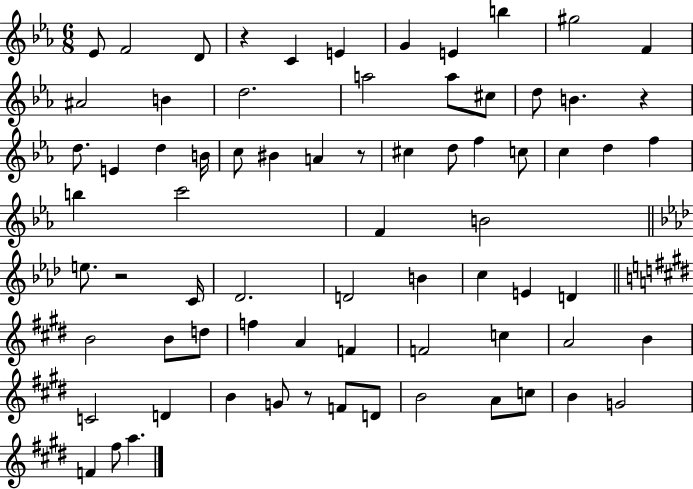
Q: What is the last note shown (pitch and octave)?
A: A5